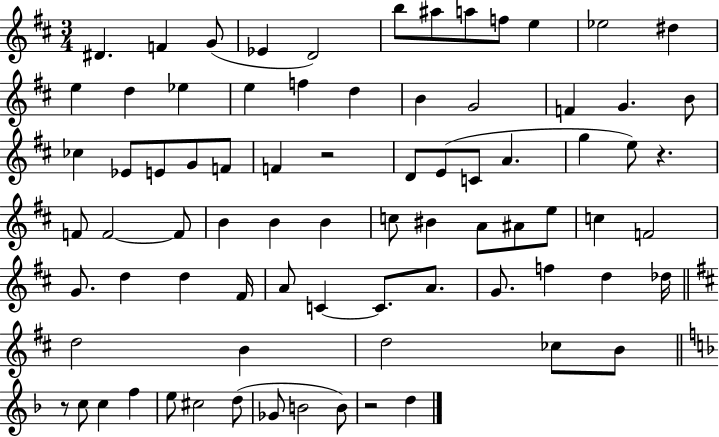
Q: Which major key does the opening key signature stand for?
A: D major